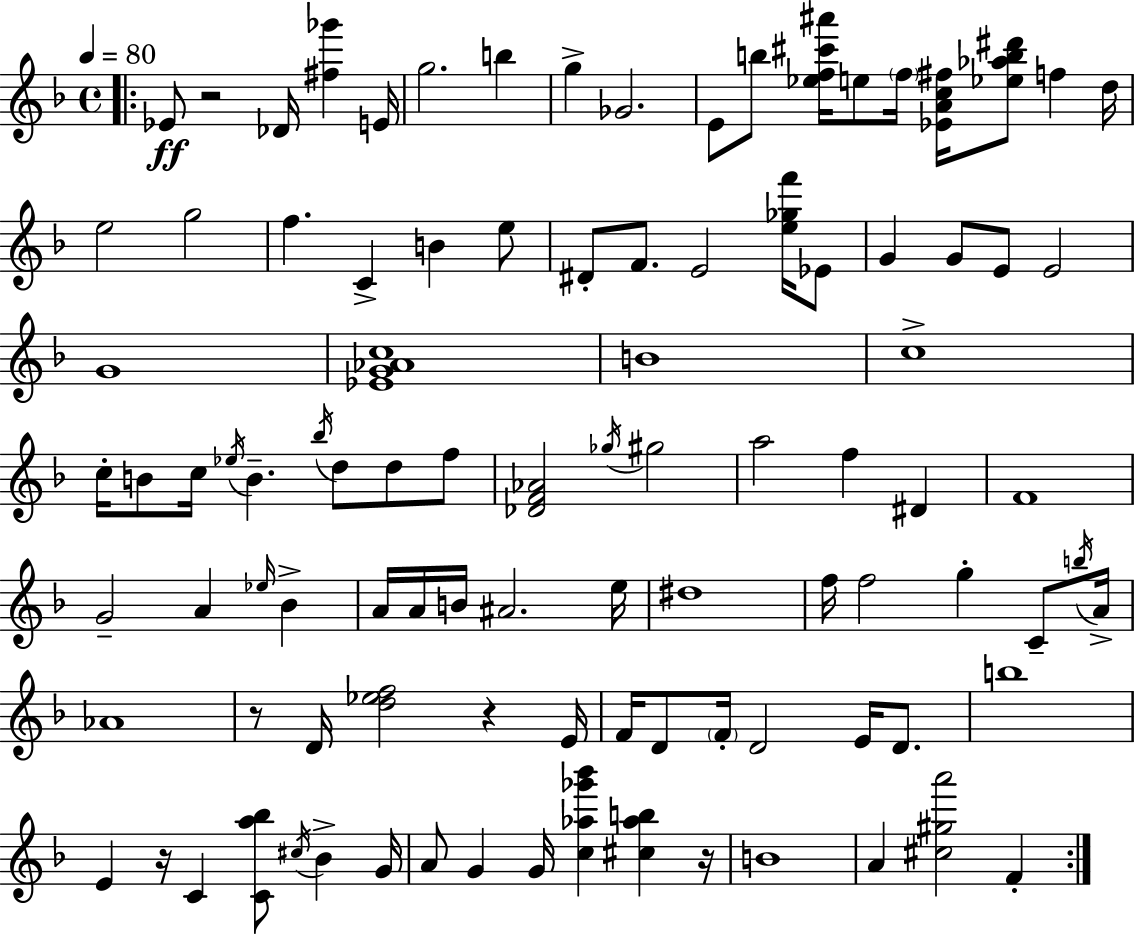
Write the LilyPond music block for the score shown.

{
  \clef treble
  \time 4/4
  \defaultTimeSignature
  \key f \major
  \tempo 4 = 80
  \repeat volta 2 { \bar ".|:" ees'8\ff r2 des'16 <fis'' ges'''>4 e'16 | g''2. b''4 | g''4-> ges'2. | e'8 b''8 <ees'' f'' cis''' ais'''>16 e''8 \parenthesize f''16 <ees' a' c'' fis''>16 <ees'' aes'' b'' dis'''>8 f''4 d''16 | \break e''2 g''2 | f''4. c'4-> b'4 e''8 | dis'8-. f'8. e'2 <e'' ges'' f'''>16 ees'8 | g'4 g'8 e'8 e'2 | \break g'1 | <ees' g' aes' c''>1 | b'1 | c''1-> | \break c''16-. b'8 c''16 \acciaccatura { ees''16 } b'4.-- \acciaccatura { bes''16 } d''8 d''8 f''8 | <des' f' aes'>2 \acciaccatura { ges''16 } gis''2 | a''2 f''4 dis'4 | f'1 | \break g'2-- a'4 \grace { ees''16 } bes'4-> | a'16 a'16 b'16 ais'2. e''16 | dis''1 | f''16 f''2 g''4-. c'8-- \acciaccatura { b''16 } a'16-> | \break aes'1 | r8 d'16 <d'' ees'' f''>2 r4 e'16 | f'16 d'8 \parenthesize f'16-. d'2 e'16 d'8. | b''1 | \break e'4 r16 c'4 <c' a'' bes''>8 \acciaccatura { cis''16 } bes'4-> g'16 | a'8 g'4 g'16 <c'' aes'' ges''' bes'''>4 <cis'' aes'' b''>4 r16 | b'1 | a'4 <cis'' gis'' a'''>2 f'4-. | \break }
}